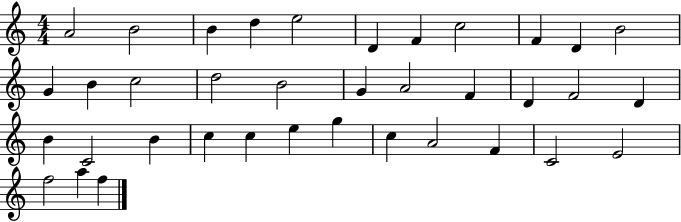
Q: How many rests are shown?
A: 0